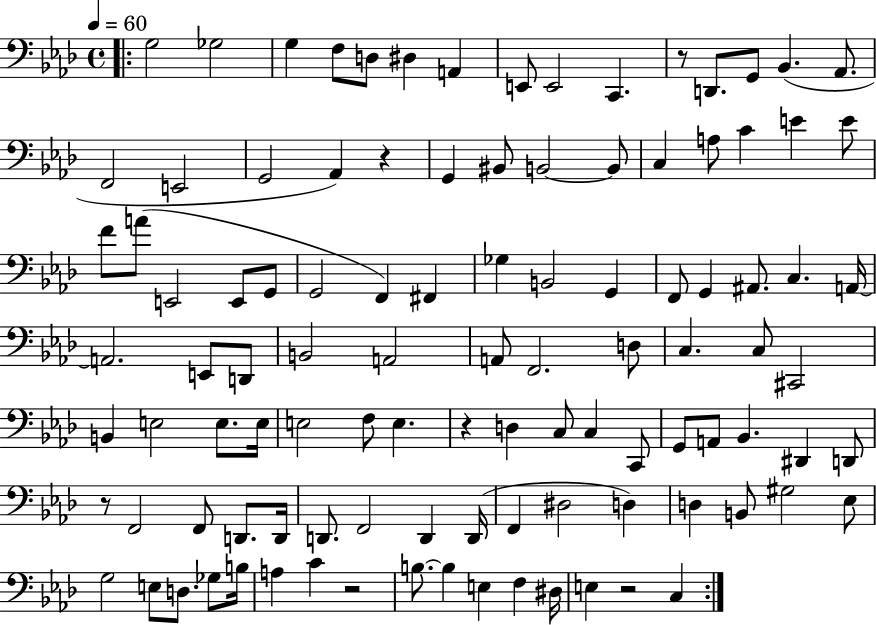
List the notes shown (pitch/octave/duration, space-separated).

G3/h Gb3/h G3/q F3/e D3/e D#3/q A2/q E2/e E2/h C2/q. R/e D2/e. G2/e Bb2/q. Ab2/e. F2/h E2/h G2/h Ab2/q R/q G2/q B#2/e B2/h B2/e C3/q A3/e C4/q E4/q E4/e F4/e A4/e E2/h E2/e G2/e G2/h F2/q F#2/q Gb3/q B2/h G2/q F2/e G2/q A#2/e. C3/q. A2/s A2/h. E2/e D2/e B2/h A2/h A2/e F2/h. D3/e C3/q. C3/e C#2/h B2/q E3/h E3/e. E3/s E3/h F3/e E3/q. R/q D3/q C3/e C3/q C2/e G2/e A2/e Bb2/q. D#2/q D2/e R/e F2/h F2/e D2/e. D2/s D2/e. F2/h D2/q D2/s F2/q D#3/h D3/q D3/q B2/e G#3/h Eb3/e G3/h E3/e D3/e. Gb3/e B3/s A3/q C4/q R/h B3/e. B3/q E3/q F3/q D#3/s E3/q R/h C3/q